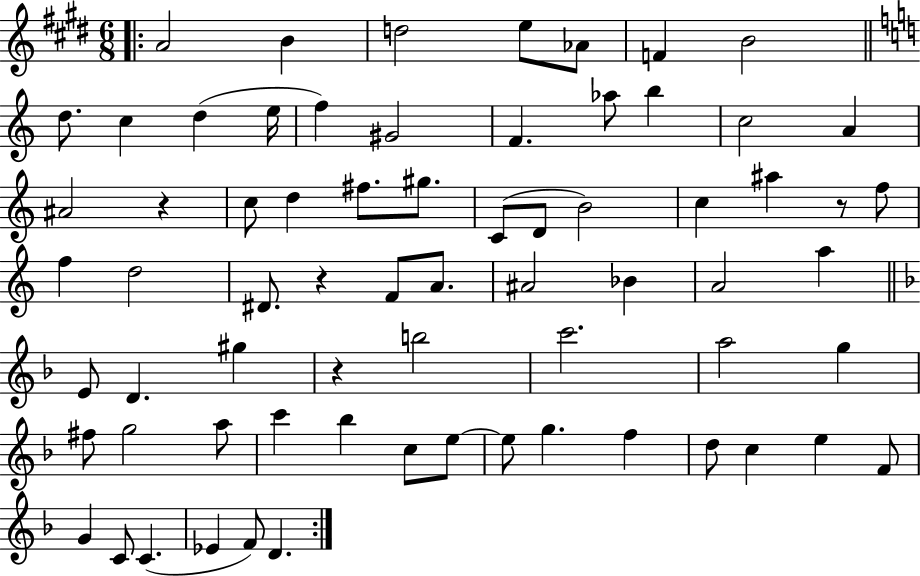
{
  \clef treble
  \numericTimeSignature
  \time 6/8
  \key e \major
  \repeat volta 2 { \bar ".|:" a'2 b'4 | d''2 e''8 aes'8 | f'4 b'2 | \bar "||" \break \key c \major d''8. c''4 d''4( e''16 | f''4) gis'2 | f'4. aes''8 b''4 | c''2 a'4 | \break ais'2 r4 | c''8 d''4 fis''8. gis''8. | c'8( d'8 b'2) | c''4 ais''4 r8 f''8 | \break f''4 d''2 | dis'8. r4 f'8 a'8. | ais'2 bes'4 | a'2 a''4 | \break \bar "||" \break \key d \minor e'8 d'4. gis''4 | r4 b''2 | c'''2. | a''2 g''4 | \break fis''8 g''2 a''8 | c'''4 bes''4 c''8 e''8~ | e''8 g''4. f''4 | d''8 c''4 e''4 f'8 | \break g'4 c'8 c'4.( | ees'4 f'8) d'4. | }
}